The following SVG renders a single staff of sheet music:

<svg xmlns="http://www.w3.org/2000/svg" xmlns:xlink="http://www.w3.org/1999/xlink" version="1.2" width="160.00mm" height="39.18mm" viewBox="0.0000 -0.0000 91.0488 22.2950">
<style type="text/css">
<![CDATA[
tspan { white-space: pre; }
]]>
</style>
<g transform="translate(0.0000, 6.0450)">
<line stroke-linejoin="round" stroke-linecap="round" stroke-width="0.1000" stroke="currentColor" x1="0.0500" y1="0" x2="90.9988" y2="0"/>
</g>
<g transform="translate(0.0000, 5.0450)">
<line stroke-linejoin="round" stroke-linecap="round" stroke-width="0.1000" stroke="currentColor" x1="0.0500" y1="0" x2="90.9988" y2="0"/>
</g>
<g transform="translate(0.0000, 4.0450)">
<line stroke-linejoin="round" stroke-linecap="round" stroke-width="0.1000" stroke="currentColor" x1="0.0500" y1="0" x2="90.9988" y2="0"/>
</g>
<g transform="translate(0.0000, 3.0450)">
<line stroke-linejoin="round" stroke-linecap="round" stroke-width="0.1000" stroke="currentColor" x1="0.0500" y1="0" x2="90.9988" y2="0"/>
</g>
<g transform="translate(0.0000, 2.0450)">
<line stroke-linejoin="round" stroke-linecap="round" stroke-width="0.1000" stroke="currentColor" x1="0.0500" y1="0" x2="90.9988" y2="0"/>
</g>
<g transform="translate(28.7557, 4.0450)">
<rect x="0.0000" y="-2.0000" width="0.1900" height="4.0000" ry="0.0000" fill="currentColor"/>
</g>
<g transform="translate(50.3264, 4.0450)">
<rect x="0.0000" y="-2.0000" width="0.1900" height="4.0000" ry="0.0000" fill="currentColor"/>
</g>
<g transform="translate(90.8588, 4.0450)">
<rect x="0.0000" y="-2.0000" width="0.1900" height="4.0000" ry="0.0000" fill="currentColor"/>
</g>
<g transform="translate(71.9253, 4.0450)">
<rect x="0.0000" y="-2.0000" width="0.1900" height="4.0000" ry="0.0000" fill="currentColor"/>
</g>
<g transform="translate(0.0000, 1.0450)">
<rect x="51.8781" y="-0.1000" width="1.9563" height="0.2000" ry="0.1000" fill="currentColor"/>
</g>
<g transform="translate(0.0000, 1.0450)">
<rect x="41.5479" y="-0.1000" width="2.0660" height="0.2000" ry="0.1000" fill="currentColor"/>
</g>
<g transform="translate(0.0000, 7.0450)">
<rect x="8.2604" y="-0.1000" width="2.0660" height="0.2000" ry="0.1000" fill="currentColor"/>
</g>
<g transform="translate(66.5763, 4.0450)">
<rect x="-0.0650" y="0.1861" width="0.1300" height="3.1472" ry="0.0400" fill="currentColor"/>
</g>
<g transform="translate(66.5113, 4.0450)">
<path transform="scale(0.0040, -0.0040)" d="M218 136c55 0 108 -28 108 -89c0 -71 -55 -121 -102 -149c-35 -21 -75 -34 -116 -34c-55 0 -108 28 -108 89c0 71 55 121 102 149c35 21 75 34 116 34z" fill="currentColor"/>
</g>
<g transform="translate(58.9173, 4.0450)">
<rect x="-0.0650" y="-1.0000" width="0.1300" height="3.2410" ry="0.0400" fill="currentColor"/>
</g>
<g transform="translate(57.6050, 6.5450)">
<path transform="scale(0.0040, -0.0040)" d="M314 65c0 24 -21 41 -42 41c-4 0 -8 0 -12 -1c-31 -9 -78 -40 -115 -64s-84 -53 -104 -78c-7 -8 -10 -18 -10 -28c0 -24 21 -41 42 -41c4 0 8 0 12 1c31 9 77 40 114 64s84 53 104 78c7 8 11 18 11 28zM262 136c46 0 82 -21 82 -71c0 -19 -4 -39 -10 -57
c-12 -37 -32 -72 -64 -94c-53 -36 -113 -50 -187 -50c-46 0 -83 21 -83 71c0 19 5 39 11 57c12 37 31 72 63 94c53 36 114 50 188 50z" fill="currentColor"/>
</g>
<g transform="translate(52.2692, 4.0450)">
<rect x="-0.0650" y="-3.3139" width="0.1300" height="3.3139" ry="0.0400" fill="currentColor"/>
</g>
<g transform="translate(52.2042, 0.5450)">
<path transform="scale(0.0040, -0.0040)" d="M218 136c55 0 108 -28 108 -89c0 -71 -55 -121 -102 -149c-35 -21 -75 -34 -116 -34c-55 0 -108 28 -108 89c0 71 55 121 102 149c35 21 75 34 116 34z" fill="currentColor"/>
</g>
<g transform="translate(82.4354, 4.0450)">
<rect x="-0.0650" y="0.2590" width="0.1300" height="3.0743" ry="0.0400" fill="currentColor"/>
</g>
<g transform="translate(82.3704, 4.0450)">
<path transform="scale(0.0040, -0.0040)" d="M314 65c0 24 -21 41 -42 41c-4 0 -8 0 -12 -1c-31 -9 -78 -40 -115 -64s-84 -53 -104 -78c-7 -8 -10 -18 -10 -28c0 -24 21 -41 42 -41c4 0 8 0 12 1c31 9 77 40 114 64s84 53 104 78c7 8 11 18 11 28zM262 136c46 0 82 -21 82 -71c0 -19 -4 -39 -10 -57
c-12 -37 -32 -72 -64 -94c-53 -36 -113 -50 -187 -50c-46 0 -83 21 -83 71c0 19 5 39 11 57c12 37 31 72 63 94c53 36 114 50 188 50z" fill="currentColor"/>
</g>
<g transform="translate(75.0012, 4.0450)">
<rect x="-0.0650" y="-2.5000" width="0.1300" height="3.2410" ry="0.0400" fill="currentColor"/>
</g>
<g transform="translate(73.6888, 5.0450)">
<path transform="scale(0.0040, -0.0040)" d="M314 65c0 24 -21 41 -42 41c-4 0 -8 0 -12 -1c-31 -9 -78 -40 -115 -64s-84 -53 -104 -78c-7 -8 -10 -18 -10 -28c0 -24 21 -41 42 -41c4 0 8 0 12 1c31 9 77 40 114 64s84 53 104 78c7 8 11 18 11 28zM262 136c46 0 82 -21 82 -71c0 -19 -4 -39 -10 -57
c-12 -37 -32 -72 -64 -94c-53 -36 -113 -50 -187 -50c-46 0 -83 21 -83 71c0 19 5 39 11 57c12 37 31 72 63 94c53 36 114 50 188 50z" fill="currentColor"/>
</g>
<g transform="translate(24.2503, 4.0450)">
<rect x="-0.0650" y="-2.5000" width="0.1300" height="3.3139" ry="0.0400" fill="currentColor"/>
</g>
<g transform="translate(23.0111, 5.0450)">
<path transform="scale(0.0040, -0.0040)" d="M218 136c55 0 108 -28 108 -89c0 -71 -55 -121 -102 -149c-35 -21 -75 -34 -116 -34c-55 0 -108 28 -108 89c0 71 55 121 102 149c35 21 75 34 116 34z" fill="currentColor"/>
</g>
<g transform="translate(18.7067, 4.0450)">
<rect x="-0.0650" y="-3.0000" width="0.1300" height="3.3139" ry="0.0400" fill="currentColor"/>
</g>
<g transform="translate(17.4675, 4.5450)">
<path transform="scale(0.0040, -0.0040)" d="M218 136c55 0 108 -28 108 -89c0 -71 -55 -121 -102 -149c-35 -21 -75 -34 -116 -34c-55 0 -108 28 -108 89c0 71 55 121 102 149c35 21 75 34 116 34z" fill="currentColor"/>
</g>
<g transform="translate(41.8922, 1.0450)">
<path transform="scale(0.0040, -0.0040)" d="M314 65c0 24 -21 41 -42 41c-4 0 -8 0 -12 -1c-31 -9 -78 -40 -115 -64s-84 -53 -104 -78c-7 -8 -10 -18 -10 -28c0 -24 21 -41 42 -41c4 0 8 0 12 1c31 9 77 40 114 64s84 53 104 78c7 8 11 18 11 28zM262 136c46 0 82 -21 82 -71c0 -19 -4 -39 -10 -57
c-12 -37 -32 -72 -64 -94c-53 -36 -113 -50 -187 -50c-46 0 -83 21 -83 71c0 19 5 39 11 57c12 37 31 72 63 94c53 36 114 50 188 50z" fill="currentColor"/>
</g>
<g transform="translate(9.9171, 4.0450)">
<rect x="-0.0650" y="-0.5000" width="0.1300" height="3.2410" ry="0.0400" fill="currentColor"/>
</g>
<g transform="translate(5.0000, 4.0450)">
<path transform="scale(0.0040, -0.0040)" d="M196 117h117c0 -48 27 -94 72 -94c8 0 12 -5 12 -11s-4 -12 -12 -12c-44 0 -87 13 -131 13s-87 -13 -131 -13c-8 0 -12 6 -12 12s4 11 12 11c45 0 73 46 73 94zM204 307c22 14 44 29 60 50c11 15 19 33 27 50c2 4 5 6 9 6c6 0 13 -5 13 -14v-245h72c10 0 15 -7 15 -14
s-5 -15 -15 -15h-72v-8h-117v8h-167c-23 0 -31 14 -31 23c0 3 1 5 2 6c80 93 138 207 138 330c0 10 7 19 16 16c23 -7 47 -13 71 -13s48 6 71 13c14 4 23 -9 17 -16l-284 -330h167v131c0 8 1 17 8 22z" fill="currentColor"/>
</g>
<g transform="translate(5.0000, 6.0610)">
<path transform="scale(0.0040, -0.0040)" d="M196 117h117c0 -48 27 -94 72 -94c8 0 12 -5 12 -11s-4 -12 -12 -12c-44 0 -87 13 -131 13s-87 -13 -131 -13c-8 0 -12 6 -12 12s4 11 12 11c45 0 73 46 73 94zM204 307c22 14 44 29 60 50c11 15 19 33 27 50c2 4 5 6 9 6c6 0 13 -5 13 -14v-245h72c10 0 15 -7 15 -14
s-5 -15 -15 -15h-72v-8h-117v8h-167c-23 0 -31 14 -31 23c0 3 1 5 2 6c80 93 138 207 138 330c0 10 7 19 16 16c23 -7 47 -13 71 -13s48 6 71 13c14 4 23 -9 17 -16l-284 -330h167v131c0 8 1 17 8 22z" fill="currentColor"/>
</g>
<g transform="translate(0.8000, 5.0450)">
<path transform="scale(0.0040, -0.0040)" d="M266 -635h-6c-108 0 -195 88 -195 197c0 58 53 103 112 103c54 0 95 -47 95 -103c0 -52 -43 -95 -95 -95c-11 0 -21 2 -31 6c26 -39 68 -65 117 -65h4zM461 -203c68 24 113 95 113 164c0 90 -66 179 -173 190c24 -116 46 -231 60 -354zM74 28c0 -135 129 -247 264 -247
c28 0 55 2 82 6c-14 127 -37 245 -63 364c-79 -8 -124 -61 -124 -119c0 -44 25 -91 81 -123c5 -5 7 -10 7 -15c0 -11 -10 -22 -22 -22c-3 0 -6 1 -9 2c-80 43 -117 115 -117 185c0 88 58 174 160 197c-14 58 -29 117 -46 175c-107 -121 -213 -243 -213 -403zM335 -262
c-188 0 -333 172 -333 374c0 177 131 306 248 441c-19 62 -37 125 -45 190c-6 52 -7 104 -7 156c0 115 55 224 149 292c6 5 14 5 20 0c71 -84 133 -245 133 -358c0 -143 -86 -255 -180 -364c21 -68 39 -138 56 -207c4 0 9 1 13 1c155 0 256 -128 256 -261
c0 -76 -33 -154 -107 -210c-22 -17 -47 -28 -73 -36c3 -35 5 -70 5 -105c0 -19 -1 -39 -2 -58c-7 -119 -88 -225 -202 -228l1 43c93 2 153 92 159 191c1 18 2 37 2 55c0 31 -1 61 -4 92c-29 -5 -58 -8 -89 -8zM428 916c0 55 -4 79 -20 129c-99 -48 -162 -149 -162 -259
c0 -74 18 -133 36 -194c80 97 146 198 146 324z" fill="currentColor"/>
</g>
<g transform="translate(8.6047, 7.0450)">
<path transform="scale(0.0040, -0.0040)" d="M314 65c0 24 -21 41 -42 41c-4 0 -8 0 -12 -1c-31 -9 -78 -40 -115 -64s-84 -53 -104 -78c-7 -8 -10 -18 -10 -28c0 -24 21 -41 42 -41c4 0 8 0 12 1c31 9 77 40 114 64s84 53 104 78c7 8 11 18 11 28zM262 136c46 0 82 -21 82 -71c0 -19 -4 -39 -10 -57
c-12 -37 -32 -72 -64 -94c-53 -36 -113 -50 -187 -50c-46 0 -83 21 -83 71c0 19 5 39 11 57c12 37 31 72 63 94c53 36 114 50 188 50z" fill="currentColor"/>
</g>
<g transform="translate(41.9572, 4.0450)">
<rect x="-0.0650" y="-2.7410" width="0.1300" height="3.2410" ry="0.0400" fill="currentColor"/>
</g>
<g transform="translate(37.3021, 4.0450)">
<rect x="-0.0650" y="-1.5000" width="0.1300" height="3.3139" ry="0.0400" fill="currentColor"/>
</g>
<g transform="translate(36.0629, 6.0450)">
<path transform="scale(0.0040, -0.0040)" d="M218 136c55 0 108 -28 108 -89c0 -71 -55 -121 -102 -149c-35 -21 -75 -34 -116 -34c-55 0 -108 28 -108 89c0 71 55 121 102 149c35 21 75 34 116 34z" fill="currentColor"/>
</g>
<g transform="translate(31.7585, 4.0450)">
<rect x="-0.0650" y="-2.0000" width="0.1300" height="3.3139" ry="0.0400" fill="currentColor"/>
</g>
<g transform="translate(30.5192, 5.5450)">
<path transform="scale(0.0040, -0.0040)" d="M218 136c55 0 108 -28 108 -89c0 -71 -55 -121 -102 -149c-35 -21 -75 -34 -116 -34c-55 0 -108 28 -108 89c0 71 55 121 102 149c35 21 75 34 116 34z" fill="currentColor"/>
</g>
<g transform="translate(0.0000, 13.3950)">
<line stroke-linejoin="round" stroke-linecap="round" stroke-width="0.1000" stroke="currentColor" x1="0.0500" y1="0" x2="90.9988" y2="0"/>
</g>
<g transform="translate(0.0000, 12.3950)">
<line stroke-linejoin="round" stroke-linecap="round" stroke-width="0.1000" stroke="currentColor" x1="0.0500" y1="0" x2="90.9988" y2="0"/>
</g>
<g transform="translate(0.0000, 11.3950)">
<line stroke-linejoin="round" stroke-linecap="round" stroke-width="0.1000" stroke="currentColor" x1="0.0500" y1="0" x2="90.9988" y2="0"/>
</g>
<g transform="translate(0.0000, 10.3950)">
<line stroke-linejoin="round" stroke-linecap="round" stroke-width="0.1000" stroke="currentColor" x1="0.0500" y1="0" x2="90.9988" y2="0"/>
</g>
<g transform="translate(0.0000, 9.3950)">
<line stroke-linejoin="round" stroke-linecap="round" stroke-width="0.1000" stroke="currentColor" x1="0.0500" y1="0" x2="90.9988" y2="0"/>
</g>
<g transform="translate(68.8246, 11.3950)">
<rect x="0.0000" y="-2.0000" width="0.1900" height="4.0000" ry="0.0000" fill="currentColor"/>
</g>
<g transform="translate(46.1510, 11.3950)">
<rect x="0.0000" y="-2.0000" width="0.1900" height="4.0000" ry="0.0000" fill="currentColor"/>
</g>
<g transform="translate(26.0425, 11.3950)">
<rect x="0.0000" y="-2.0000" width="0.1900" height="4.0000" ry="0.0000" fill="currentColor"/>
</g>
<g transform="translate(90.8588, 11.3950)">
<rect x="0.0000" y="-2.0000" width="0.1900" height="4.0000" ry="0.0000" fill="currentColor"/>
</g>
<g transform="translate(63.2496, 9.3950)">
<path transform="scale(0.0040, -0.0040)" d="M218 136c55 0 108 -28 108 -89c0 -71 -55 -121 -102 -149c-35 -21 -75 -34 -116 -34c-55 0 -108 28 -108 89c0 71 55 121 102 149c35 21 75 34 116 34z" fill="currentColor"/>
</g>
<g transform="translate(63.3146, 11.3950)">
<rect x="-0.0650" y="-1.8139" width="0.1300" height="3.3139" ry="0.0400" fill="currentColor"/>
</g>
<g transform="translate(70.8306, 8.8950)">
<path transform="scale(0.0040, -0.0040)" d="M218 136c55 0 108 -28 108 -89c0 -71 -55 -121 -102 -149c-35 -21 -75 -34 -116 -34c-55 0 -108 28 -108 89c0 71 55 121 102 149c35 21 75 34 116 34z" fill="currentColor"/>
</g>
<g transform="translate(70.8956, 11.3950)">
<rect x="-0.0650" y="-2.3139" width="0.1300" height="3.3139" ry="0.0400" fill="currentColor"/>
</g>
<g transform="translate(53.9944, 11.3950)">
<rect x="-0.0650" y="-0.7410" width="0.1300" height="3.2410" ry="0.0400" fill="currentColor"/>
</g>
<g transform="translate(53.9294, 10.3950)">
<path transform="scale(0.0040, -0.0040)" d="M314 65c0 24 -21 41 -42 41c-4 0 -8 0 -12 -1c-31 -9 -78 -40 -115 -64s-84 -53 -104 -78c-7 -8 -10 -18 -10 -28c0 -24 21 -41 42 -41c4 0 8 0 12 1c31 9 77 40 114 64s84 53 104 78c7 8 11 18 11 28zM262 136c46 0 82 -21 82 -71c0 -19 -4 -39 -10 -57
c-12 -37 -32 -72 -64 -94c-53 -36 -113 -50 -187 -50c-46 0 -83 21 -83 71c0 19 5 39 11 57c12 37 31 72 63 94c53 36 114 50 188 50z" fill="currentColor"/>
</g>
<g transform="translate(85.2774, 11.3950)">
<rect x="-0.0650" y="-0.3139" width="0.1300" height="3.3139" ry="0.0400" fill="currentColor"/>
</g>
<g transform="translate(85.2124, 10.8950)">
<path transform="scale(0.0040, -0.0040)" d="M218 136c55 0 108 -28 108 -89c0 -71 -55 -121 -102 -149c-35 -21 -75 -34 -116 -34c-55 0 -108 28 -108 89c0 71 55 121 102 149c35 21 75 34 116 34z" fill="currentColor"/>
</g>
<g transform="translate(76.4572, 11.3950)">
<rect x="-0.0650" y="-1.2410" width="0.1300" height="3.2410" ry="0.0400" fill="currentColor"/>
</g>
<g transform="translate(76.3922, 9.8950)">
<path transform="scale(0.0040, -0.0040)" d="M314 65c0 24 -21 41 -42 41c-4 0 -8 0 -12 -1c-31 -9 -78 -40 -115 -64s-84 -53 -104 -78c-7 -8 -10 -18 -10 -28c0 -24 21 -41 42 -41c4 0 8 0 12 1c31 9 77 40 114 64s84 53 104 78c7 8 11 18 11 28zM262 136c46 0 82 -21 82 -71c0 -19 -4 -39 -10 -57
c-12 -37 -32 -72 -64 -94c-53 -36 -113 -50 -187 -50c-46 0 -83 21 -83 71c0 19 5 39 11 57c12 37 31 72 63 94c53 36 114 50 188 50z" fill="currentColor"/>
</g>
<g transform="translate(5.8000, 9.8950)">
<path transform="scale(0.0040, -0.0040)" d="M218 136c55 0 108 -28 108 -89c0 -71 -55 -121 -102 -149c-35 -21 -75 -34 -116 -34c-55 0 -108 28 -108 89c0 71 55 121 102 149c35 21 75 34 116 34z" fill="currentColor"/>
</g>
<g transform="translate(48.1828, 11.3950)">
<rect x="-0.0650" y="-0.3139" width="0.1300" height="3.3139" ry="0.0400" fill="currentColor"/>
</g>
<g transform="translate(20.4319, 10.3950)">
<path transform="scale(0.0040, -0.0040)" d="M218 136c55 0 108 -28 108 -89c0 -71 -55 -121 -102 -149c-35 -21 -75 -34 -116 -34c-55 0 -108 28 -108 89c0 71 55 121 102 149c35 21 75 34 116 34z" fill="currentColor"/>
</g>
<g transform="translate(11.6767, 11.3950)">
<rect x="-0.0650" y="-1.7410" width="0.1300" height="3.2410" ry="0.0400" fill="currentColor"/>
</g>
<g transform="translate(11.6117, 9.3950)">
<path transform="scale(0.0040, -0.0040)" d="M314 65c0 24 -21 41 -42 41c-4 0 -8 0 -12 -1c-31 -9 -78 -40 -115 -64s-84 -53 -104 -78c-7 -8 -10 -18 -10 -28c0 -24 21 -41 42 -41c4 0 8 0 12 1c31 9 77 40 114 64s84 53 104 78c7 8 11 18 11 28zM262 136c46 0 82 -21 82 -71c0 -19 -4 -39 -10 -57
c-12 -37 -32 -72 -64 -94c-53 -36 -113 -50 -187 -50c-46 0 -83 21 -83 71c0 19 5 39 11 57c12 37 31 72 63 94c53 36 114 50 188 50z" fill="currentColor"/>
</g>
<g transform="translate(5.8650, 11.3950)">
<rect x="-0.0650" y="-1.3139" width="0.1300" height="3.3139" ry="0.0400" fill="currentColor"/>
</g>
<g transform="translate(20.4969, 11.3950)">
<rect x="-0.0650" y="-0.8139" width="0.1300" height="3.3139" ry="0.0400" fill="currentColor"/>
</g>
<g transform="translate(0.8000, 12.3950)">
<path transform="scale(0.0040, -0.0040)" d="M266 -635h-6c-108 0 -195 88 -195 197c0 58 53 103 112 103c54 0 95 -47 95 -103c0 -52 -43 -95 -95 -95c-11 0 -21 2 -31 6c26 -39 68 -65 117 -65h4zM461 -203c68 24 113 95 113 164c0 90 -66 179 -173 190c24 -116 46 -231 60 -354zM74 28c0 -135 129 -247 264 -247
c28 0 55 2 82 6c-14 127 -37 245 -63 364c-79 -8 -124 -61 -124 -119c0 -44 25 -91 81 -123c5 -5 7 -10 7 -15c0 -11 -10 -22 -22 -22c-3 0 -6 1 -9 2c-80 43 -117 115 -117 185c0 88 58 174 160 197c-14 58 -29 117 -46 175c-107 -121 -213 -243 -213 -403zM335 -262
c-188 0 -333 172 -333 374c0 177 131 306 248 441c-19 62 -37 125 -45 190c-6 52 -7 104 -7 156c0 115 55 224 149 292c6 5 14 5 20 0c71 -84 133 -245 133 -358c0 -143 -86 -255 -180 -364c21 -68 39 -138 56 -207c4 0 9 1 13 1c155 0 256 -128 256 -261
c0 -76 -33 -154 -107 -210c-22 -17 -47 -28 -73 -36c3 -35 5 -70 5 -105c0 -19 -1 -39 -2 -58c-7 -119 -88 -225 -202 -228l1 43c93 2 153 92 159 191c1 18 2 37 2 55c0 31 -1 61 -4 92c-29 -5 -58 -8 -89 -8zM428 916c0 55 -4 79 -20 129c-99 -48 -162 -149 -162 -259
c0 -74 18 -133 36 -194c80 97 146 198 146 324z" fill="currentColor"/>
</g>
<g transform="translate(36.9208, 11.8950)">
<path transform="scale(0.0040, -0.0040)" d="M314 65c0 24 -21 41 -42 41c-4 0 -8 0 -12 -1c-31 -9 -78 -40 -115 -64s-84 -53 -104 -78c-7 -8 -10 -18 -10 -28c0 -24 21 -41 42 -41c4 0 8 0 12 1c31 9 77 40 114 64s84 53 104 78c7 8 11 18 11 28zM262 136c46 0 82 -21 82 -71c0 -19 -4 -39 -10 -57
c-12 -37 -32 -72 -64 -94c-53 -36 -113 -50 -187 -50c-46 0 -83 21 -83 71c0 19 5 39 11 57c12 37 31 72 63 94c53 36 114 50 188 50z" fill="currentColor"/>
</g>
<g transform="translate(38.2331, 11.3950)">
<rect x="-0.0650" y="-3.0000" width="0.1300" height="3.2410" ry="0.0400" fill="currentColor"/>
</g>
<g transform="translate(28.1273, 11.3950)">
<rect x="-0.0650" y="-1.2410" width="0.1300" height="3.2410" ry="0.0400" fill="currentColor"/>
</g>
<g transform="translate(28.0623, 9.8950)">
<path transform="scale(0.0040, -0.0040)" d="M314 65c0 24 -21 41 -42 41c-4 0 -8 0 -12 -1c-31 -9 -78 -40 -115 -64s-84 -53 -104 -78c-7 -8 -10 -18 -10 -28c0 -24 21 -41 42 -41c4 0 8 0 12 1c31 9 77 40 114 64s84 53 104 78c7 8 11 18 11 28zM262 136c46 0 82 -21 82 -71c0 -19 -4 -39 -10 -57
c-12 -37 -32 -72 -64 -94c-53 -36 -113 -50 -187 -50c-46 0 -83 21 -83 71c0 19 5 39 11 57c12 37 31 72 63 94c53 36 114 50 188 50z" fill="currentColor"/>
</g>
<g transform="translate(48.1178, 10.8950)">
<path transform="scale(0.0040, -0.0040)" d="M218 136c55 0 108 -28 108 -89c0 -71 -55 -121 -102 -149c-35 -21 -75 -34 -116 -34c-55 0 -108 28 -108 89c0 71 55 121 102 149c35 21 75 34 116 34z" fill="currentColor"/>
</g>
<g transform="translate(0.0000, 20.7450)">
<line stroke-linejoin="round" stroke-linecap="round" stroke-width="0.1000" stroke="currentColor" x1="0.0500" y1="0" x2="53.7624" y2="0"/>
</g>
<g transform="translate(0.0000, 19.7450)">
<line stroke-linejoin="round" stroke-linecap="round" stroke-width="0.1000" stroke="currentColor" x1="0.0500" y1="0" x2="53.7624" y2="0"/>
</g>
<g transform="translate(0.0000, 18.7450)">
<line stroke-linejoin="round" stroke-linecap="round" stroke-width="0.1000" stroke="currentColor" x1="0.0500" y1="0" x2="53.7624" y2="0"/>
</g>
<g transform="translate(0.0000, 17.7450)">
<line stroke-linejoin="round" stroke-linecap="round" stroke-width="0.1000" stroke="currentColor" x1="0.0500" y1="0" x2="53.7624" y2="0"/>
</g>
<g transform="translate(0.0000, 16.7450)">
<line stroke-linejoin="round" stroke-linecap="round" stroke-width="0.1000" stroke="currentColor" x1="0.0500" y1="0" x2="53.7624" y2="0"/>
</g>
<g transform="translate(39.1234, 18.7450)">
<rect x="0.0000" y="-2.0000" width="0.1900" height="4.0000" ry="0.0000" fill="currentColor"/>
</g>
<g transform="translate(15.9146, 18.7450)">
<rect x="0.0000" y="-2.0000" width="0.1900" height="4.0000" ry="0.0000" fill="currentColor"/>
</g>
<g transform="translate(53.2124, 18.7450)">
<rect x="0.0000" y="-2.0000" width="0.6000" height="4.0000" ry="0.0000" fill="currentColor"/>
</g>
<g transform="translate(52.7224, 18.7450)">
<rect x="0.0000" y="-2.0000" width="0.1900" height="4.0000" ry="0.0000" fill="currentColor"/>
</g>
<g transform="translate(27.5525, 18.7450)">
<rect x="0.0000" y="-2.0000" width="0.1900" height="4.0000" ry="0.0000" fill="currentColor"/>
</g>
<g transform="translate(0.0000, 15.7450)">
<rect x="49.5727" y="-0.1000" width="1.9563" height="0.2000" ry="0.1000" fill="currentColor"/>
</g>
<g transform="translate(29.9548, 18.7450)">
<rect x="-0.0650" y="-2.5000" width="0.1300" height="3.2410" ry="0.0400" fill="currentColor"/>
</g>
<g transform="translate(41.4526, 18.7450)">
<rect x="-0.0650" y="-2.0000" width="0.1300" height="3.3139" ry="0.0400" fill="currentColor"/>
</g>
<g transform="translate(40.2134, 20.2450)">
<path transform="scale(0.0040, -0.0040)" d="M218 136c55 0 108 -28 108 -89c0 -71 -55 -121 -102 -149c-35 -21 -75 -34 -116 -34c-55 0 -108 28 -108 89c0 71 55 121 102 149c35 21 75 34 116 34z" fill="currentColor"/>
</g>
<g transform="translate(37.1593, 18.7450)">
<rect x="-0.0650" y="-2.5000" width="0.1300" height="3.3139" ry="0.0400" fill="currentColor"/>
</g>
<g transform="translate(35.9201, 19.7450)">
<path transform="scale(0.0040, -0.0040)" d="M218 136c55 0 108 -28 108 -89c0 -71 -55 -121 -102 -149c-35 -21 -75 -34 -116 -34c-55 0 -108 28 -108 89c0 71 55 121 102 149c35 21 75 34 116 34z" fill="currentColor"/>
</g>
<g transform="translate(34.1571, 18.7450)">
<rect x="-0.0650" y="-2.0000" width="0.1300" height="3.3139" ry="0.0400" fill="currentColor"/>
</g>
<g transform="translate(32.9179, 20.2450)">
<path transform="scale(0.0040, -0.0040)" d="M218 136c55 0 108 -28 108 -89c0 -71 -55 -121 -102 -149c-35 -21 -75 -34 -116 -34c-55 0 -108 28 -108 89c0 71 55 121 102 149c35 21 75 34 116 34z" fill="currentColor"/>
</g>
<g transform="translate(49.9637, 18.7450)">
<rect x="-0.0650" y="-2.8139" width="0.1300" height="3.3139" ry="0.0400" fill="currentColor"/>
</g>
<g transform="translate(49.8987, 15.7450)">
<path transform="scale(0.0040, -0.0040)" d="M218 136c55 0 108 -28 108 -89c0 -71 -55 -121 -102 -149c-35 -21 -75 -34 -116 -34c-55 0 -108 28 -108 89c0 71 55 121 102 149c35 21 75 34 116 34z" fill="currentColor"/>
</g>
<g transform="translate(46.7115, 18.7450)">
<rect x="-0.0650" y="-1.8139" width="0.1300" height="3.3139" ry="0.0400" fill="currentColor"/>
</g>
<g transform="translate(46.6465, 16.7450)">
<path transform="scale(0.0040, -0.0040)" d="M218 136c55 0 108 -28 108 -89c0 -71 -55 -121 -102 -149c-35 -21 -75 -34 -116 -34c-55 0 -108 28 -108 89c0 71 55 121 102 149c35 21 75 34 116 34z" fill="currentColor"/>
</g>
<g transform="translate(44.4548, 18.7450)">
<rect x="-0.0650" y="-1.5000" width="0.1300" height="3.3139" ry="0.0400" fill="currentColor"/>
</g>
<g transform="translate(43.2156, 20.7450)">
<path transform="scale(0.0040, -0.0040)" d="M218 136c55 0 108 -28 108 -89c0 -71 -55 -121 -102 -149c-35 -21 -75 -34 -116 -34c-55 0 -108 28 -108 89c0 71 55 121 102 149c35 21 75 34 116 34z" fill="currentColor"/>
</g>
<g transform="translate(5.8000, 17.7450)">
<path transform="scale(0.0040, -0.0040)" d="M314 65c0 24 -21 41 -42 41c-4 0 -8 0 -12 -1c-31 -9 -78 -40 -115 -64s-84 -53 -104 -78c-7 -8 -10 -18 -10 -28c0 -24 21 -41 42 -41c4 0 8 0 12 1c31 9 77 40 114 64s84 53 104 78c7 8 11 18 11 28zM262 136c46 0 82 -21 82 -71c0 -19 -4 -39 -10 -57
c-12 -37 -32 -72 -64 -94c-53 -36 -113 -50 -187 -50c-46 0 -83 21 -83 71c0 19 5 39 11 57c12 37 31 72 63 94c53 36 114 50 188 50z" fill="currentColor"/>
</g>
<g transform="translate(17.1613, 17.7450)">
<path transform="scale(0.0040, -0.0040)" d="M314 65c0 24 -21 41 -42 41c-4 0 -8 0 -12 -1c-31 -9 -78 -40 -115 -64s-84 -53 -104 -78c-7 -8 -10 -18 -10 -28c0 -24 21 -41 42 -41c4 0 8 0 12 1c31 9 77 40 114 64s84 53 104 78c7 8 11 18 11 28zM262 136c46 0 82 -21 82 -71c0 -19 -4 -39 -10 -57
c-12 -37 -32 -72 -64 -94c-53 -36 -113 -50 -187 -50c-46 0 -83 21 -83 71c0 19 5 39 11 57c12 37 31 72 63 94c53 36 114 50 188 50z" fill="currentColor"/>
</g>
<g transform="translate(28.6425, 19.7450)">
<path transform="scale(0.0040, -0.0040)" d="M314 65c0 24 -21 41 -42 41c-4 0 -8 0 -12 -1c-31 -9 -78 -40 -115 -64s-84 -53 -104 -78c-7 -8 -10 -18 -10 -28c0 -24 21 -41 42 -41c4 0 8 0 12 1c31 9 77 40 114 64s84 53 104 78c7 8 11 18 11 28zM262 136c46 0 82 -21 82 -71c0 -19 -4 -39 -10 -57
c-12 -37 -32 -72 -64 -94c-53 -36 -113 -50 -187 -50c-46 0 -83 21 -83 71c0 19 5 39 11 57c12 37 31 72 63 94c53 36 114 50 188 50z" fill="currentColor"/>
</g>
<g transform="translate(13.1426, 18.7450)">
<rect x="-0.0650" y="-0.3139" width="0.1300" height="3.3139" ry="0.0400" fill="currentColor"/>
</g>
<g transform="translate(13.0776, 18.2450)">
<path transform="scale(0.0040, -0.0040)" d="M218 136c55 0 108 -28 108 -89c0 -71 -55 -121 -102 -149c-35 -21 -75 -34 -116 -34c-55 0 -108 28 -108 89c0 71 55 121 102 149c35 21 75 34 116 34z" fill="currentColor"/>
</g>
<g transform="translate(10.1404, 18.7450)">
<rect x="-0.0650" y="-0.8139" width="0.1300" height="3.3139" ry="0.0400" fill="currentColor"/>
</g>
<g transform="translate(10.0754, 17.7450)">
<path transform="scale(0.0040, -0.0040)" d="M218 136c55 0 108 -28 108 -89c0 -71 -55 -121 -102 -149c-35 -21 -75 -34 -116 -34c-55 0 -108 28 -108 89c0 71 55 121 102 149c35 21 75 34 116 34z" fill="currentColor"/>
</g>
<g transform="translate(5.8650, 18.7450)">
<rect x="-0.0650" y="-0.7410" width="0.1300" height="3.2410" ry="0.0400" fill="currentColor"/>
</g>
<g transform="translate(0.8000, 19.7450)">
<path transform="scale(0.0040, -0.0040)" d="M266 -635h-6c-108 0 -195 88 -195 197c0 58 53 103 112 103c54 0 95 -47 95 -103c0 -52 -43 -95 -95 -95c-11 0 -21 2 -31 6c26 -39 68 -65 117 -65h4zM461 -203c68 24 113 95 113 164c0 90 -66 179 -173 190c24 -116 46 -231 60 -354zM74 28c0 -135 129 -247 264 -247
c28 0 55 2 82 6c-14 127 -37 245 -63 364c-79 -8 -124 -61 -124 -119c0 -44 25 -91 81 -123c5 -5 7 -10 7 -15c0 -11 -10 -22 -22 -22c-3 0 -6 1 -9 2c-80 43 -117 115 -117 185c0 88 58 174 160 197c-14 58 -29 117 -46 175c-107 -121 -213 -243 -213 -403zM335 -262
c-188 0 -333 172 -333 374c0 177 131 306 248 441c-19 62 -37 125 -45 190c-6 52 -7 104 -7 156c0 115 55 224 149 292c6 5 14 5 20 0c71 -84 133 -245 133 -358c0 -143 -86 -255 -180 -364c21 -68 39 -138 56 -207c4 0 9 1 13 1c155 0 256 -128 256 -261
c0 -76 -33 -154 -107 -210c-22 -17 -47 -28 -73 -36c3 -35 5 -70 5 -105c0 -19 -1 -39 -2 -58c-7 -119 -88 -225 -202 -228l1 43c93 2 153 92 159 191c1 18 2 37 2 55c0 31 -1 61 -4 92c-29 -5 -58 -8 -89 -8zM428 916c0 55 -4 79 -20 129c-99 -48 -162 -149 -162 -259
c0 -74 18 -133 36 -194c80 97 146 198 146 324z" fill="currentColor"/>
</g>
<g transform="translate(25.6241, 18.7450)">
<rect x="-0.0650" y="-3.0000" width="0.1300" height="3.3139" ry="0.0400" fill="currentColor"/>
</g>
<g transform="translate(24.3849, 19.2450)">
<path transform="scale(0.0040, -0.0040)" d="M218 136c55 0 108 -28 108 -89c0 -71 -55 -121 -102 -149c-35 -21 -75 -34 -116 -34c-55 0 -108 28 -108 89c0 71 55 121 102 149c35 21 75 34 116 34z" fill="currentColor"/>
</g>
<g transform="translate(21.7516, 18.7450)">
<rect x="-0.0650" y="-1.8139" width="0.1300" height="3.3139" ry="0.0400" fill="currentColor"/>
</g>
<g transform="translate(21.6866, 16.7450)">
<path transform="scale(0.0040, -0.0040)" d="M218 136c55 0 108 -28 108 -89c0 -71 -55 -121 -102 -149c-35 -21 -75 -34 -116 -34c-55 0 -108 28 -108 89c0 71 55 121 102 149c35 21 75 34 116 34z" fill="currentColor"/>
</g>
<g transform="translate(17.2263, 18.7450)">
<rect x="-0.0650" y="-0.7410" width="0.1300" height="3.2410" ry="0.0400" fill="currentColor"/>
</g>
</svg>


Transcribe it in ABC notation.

X:1
T:
M:4/4
L:1/8
K:C
C4 A2 G2 | F2 E2 a4 | b2 D4 B2 | G4 B4 |
e2 f4 d2 | e4 A4 | c2 d4 f2 | g2 e4 c2 |
d4 d2 c2 | d4 f2 A2 | G4 F2 G2 | F2 E2 f2 a2 |]